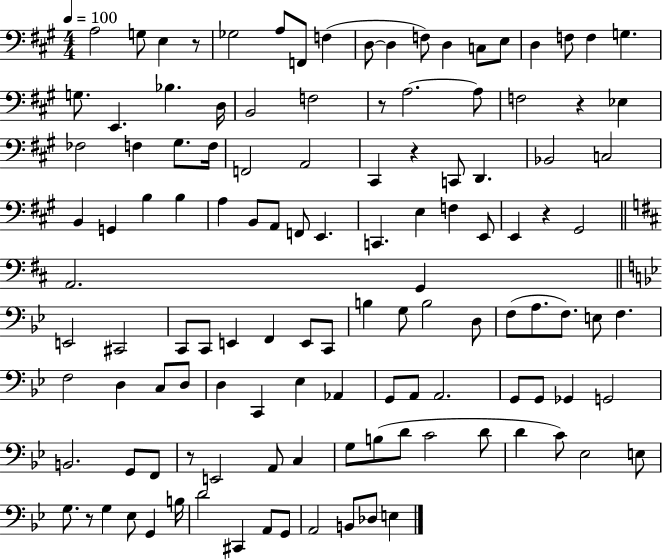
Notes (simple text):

A3/h G3/e E3/q R/e Gb3/h A3/e F2/e F3/q D3/e D3/q F3/e D3/q C3/e E3/e D3/q F3/e F3/q G3/q. G3/e. E2/q. Bb3/q. D3/s B2/h F3/h R/e A3/h. A3/e F3/h R/q Eb3/q Fb3/h F3/q G#3/e. F3/s F2/h A2/h C#2/q R/q C2/e D2/q. Bb2/h C3/h B2/q G2/q B3/q B3/q A3/q B2/e A2/e F2/e E2/q. C2/q. E3/q F3/q E2/e E2/q R/q G#2/h A2/h. G2/q E2/h C#2/h C2/e C2/e E2/q F2/q E2/e C2/e B3/q G3/e B3/h D3/e F3/e A3/e. F3/e. E3/e F3/q. F3/h D3/q C3/e D3/e D3/q C2/q Eb3/q Ab2/q G2/e A2/e A2/h. G2/e G2/e Gb2/q G2/h B2/h. G2/e F2/e R/e E2/h A2/e C3/q G3/e B3/e D4/e C4/h D4/e D4/q C4/e Eb3/h E3/e G3/e. R/e G3/q Eb3/e G2/q B3/s D4/h C#2/q A2/e G2/e A2/h B2/e Db3/e E3/q